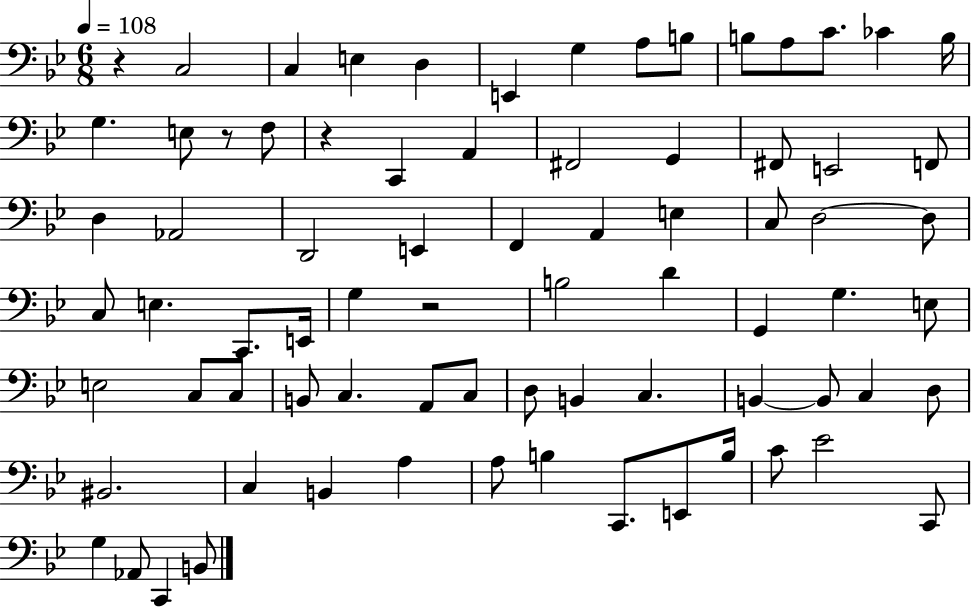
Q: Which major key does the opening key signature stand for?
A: Bb major